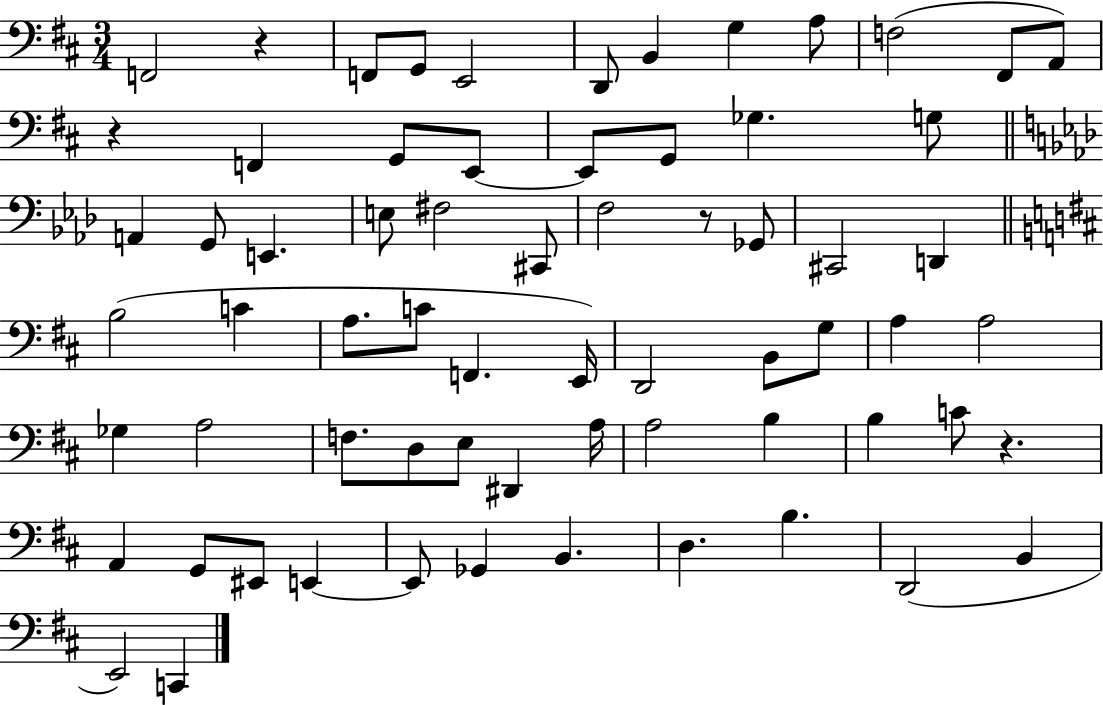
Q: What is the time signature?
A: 3/4